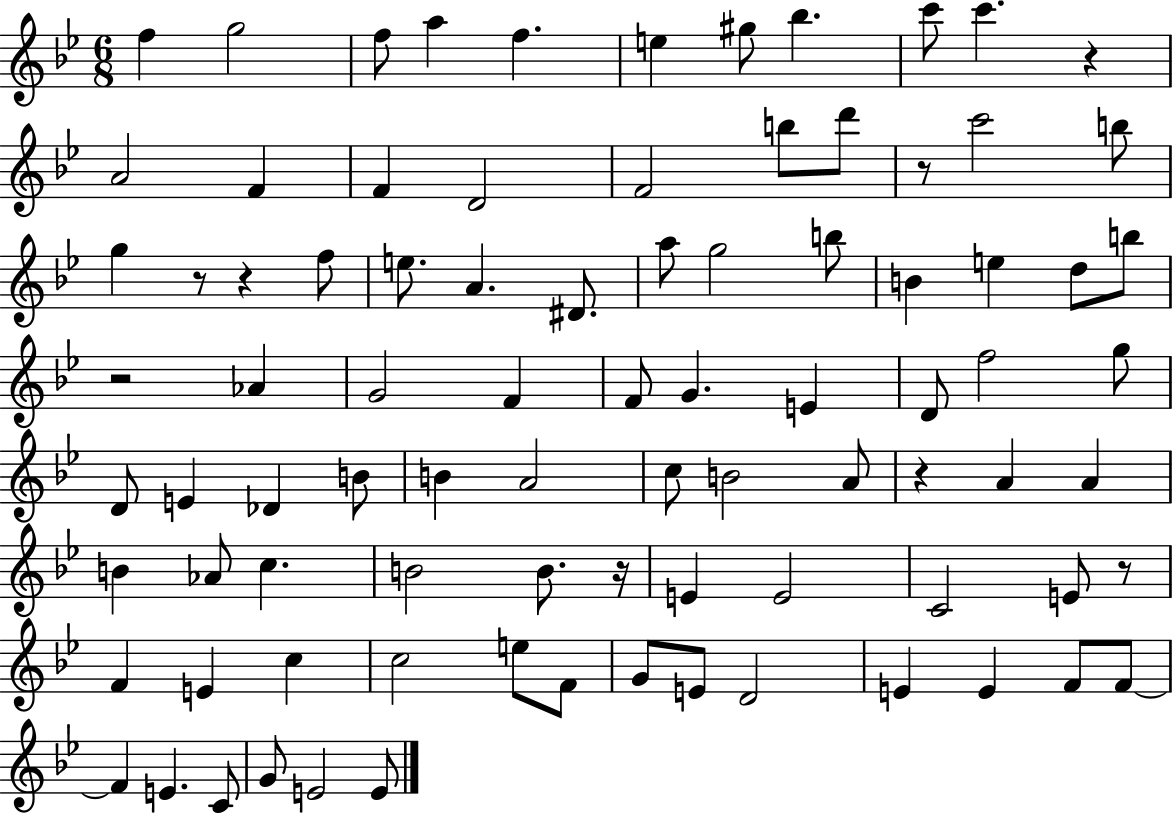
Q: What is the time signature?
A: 6/8